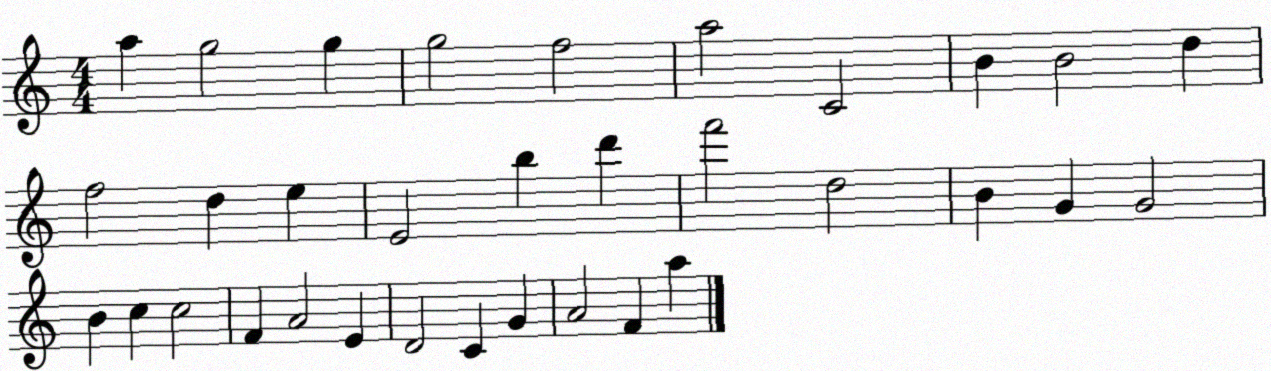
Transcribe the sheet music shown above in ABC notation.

X:1
T:
M:4/4
L:1/8
K:C
a2 g4 g2 | g4 f4 | a4 C4 | B2 B4 d2 |
f4 d2 e2 | E4 b2 d'2 | f'4 d4 | B2 G2 G4 |
B2 c2 c4 | F2 A4 E2 | D4 C2 G2 | A4 F2 a2 |]